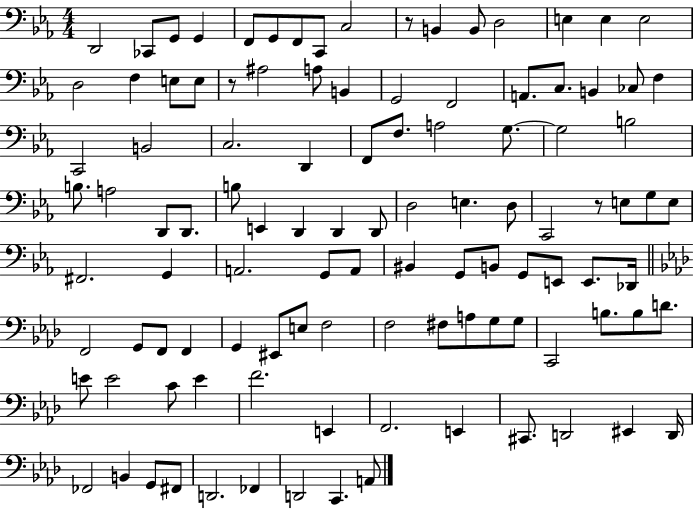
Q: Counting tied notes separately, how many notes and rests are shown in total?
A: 108